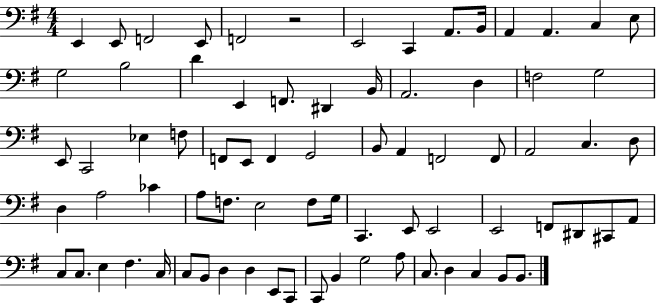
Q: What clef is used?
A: bass